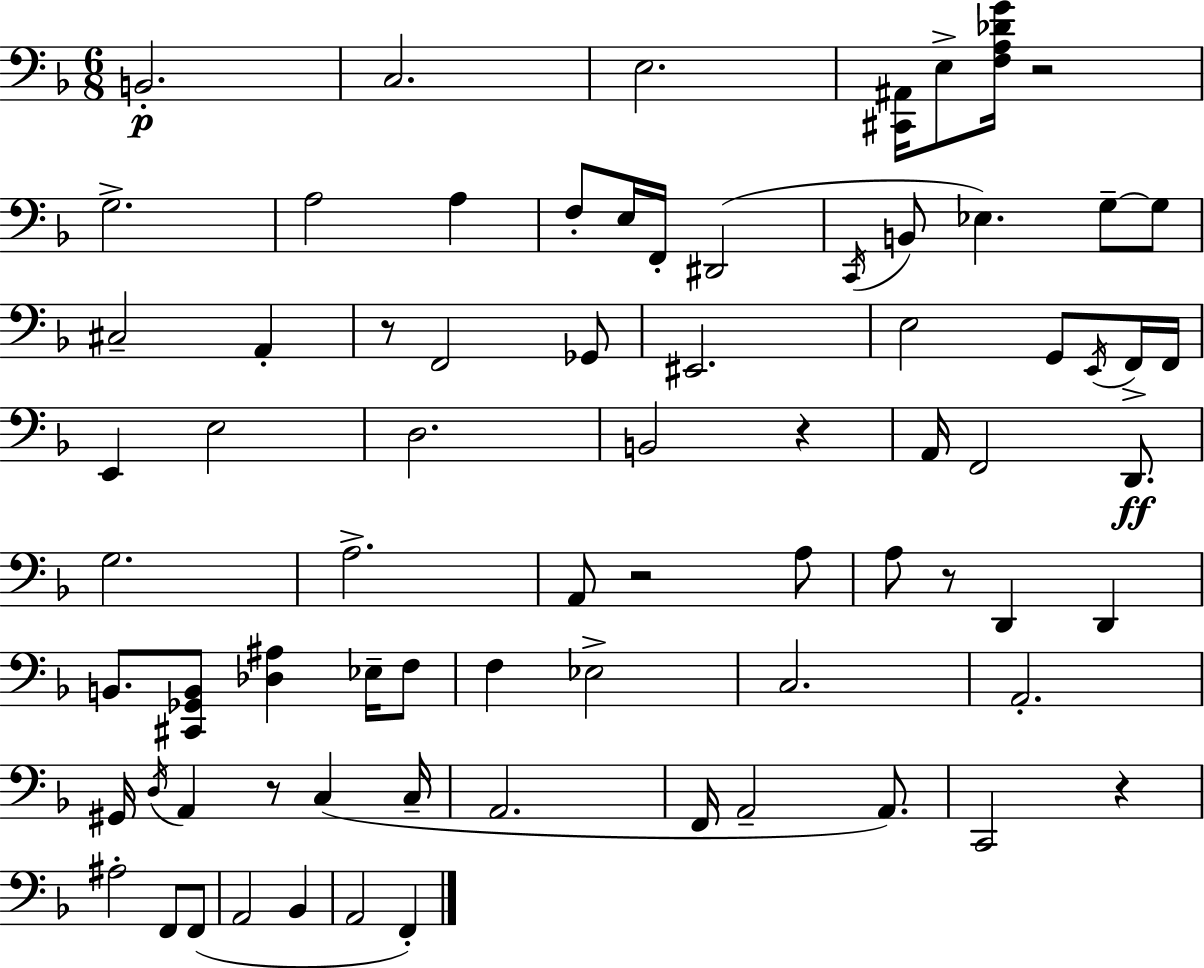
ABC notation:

X:1
T:
M:6/8
L:1/8
K:F clef=bass
!p!.=B,,6 | C,6 | E,6 | [^C,,^A,,]/2 !accent!E, [F,=A,_DG]/2 z4 |
!accent!G,6 | A,4 A,2 | .F, E,/2 .F,,/2 (^D,,4 | {/C,,/2} =B,, _E,3) !tenuto!G,- G, |
!tenuto!^C,4 .A,,2 | z F,,4 _G,, | ^E,,6 | E,4 G,, {/E,,/2} !accent!F,,/2 F,,/2 |
E,,2 E,4 | D,6 | =B,,4 z2 | A,,/2 F,,4 !ff!D,,3/2 |
G,6 | !accent!A,6 | A,, z4 A, | A, z D,,2 D,,2 |
=B,,3/2 [^C,,_G,,=B,,] [_D,^A,]2 !tenuto!_E,/2 F, | F,2 !accent!_E,4 | C,6 | .A,,6 |
^G,,/2 {/D,/2} A,,2 z (C,2 !tenuto!C,/2 | A,,6 | F,,/2 !tenuto!A,,4 A,,3/2) | C,,4 z2 |
.^A,4 F,, (F,, | A,,4 B,,2 | A,,4 .F,,2) |]